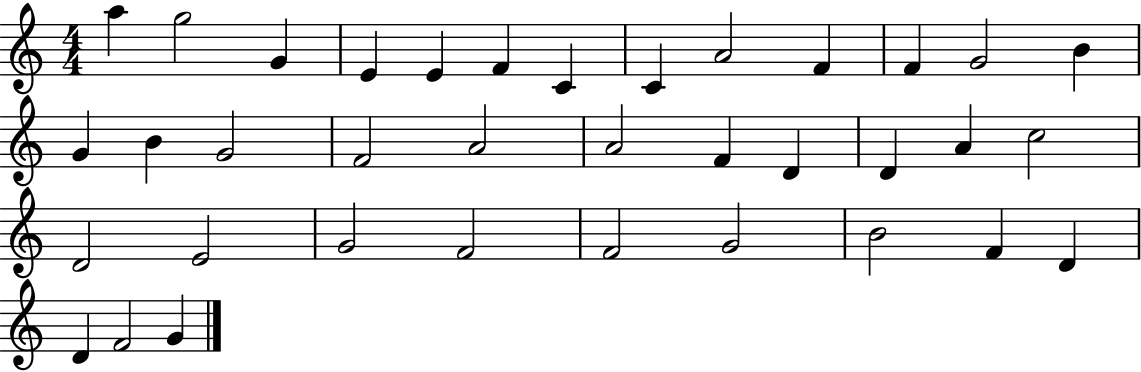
{
  \clef treble
  \numericTimeSignature
  \time 4/4
  \key c \major
  a''4 g''2 g'4 | e'4 e'4 f'4 c'4 | c'4 a'2 f'4 | f'4 g'2 b'4 | \break g'4 b'4 g'2 | f'2 a'2 | a'2 f'4 d'4 | d'4 a'4 c''2 | \break d'2 e'2 | g'2 f'2 | f'2 g'2 | b'2 f'4 d'4 | \break d'4 f'2 g'4 | \bar "|."
}